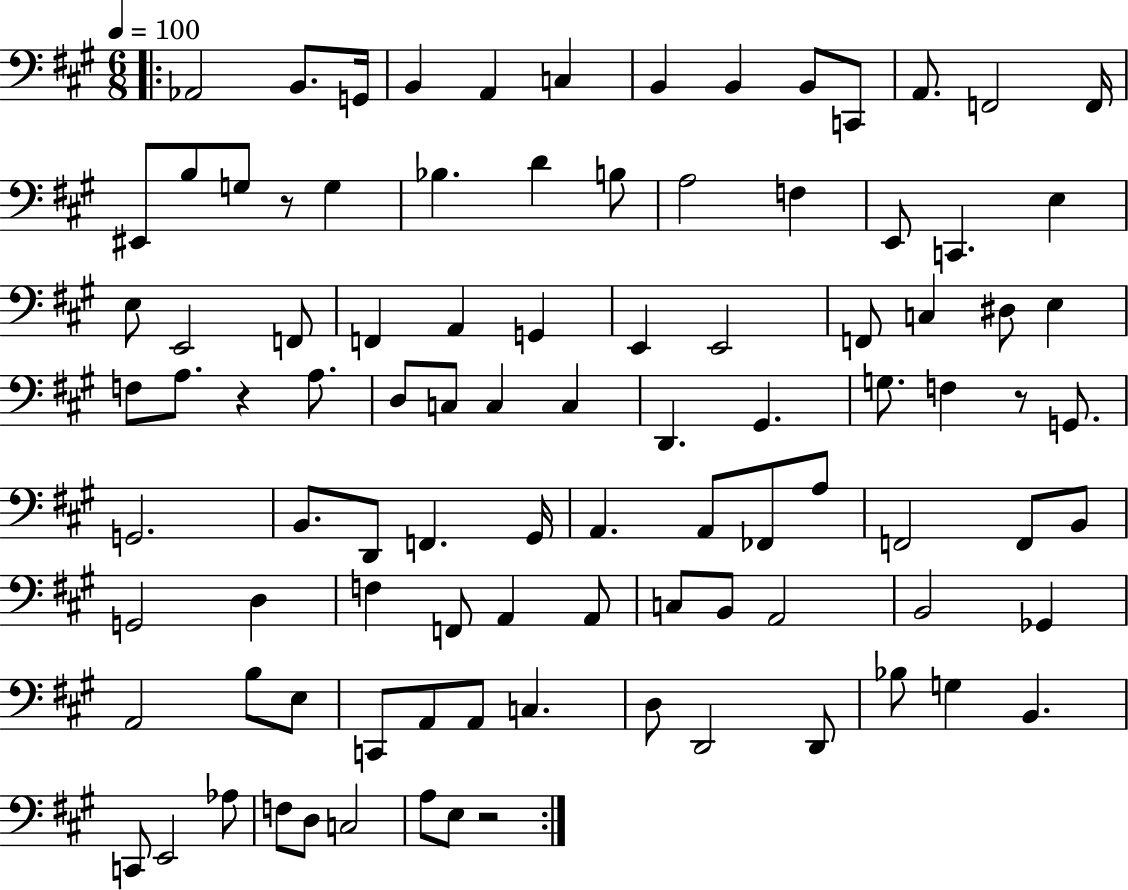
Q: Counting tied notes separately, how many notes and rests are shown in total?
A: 97